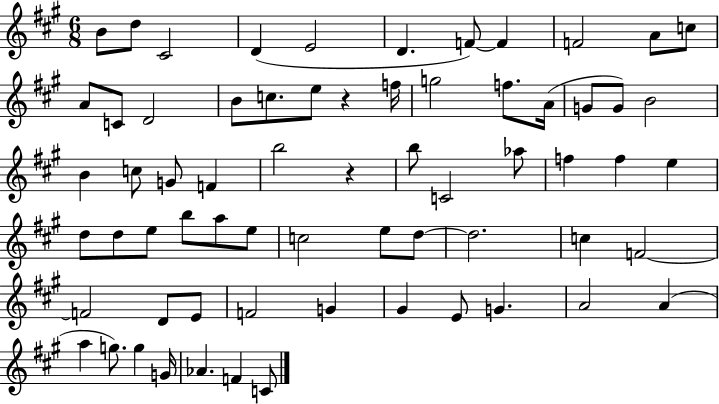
{
  \clef treble
  \numericTimeSignature
  \time 6/8
  \key a \major
  b'8 d''8 cis'2 | d'4( e'2 | d'4. f'8~) f'4 | f'2 a'8 c''8 | \break a'8 c'8 d'2 | b'8 c''8. e''8 r4 f''16 | g''2 f''8. a'16( | g'8 g'8) b'2 | \break b'4 c''8 g'8 f'4 | b''2 r4 | b''8 c'2 aes''8 | f''4 f''4 e''4 | \break d''8 d''8 e''8 b''8 a''8 e''8 | c''2 e''8 d''8~ | d''2. | c''4 f'2~ | \break f'2 d'8 e'8 | f'2 g'4 | gis'4 e'8 g'4. | a'2 a'4( | \break a''4 g''8.) g''4 g'16 | aes'4. f'4 c'8 | \bar "|."
}